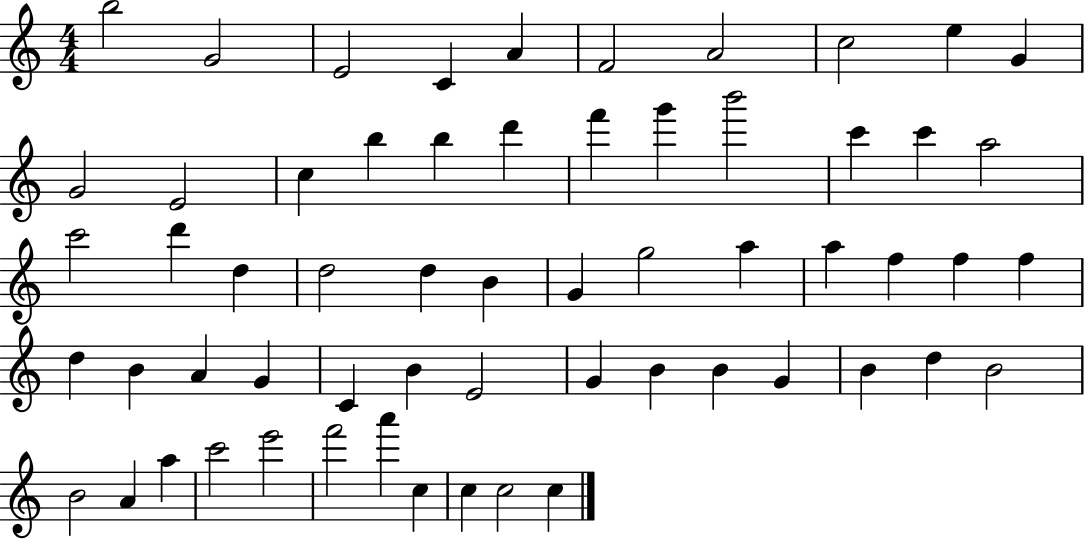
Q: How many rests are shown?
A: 0